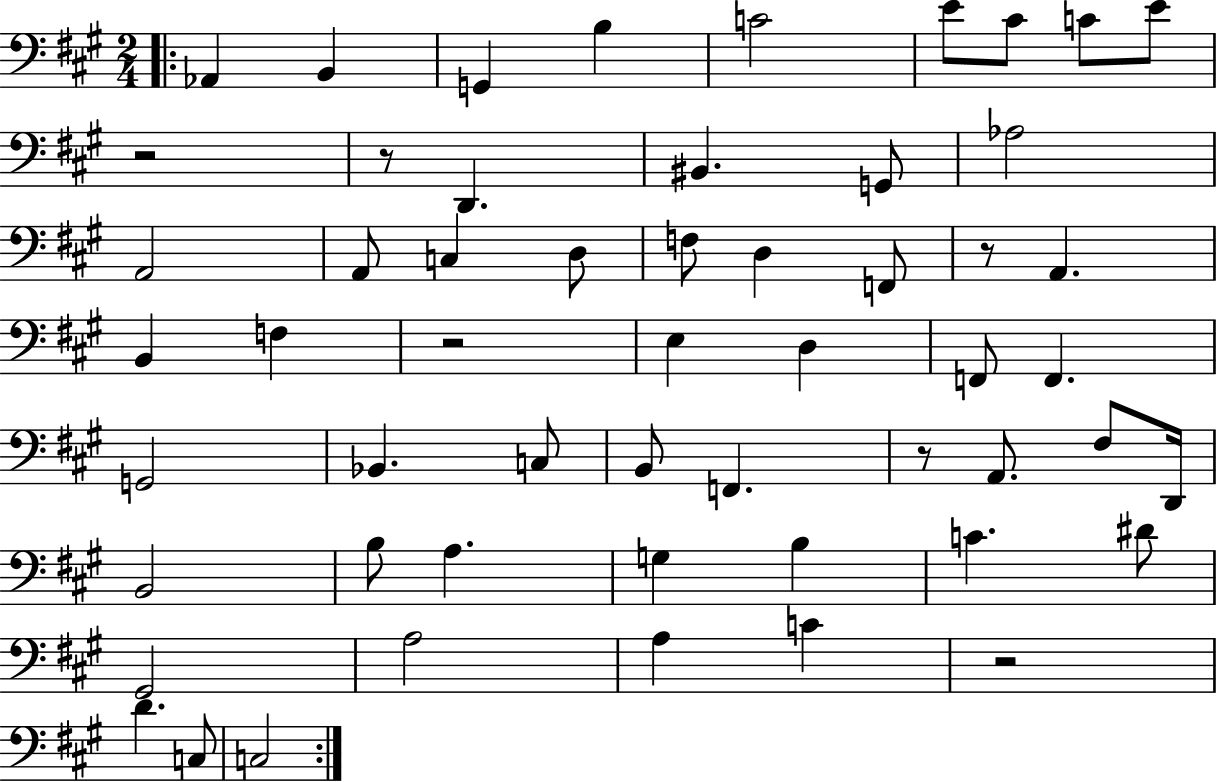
{
  \clef bass
  \numericTimeSignature
  \time 2/4
  \key a \major
  \repeat volta 2 { \bar ".|:" aes,4 b,4 | g,4 b4 | c'2 | e'8 cis'8 c'8 e'8 | \break r2 | r8 d,4. | bis,4. g,8 | aes2 | \break a,2 | a,8 c4 d8 | f8 d4 f,8 | r8 a,4. | \break b,4 f4 | r2 | e4 d4 | f,8 f,4. | \break g,2 | bes,4. c8 | b,8 f,4. | r8 a,8. fis8 d,16 | \break b,2 | b8 a4. | g4 b4 | c'4. dis'8 | \break gis,2 | a2 | a4 c'4 | r2 | \break d'4. c8 | c2 | }
}